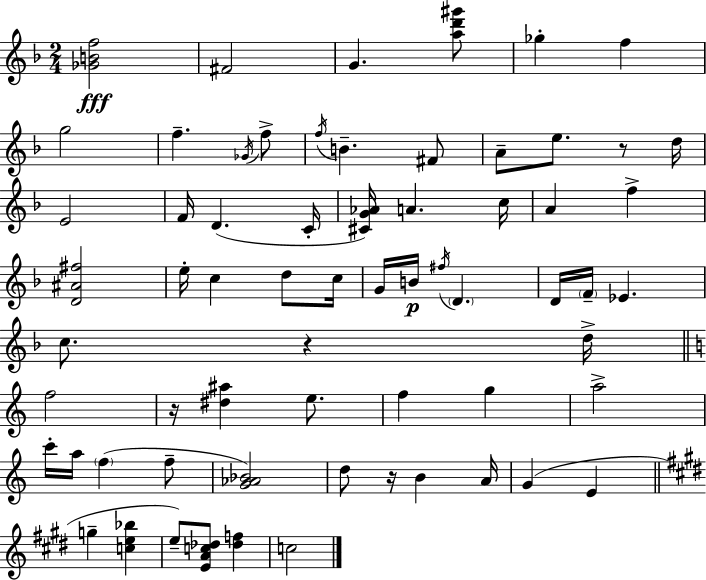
{
  \clef treble
  \numericTimeSignature
  \time 2/4
  \key d \minor
  <ges' b' f''>2\fff | fis'2 | g'4. <a'' d''' gis'''>8 | ges''4-. f''4 | \break g''2 | f''4.-- \acciaccatura { ges'16 } f''8-> | \acciaccatura { f''16 } b'4.-- fis'8 | a'8-- e''8. r8 d''16 | \break e'2 | f'16 d'4.( c'16-. | <cis' g' aes'>16) a'4. c''16 | a'4 f''4-> | \break <d' ais' fis''>2 | e''16-. c''4 d''8 c''16 | g'16 b'16\p \acciaccatura { fis''16 } \parenthesize d'4. | d'16 \parenthesize f'16-- ees'4. | \break c''8. r4 d''16-> | \bar "||" \break \key c \major f''2 | r16 <dis'' ais''>4 e''8. | f''4 g''4 | a''2-> | \break c'''16-. a''16 \parenthesize f''4( f''8-- | <g' aes' bes'>2) | d''8 r16 b'4 a'16 | g'4( e'4 | \break \bar "||" \break \key e \major g''4-- <c'' e'' bes''>4 | e''8--) <e' a' c'' des''>8 <des'' f''>4 | c''2 | \bar "|."
}